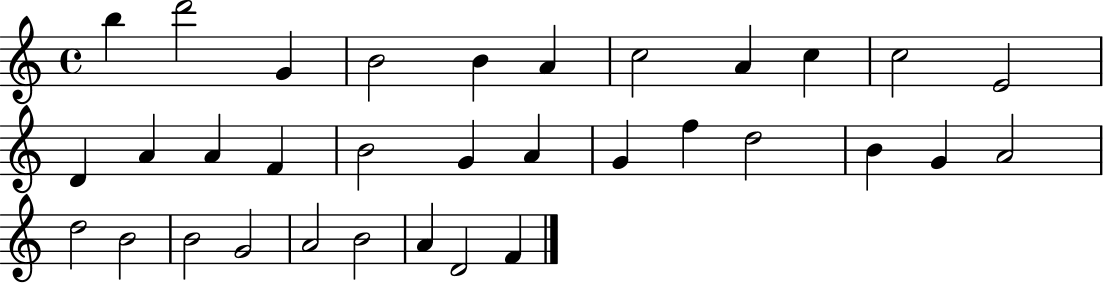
{
  \clef treble
  \time 4/4
  \defaultTimeSignature
  \key c \major
  b''4 d'''2 g'4 | b'2 b'4 a'4 | c''2 a'4 c''4 | c''2 e'2 | \break d'4 a'4 a'4 f'4 | b'2 g'4 a'4 | g'4 f''4 d''2 | b'4 g'4 a'2 | \break d''2 b'2 | b'2 g'2 | a'2 b'2 | a'4 d'2 f'4 | \break \bar "|."
}